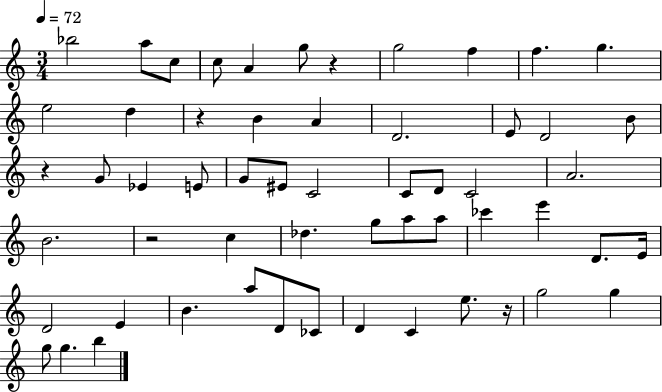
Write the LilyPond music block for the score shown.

{
  \clef treble
  \numericTimeSignature
  \time 3/4
  \key c \major
  \tempo 4 = 72
  bes''2 a''8 c''8 | c''8 a'4 g''8 r4 | g''2 f''4 | f''4. g''4. | \break e''2 d''4 | r4 b'4 a'4 | d'2. | e'8 d'2 b'8 | \break r4 g'8 ees'4 e'8 | g'8 eis'8 c'2 | c'8 d'8 c'2 | a'2. | \break b'2. | r2 c''4 | des''4. g''8 a''8 a''8 | ces'''4 e'''4 d'8. e'16 | \break d'2 e'4 | b'4. a''8 d'8 ces'8 | d'4 c'4 e''8. r16 | g''2 g''4 | \break g''8 g''4. b''4 | \bar "|."
}